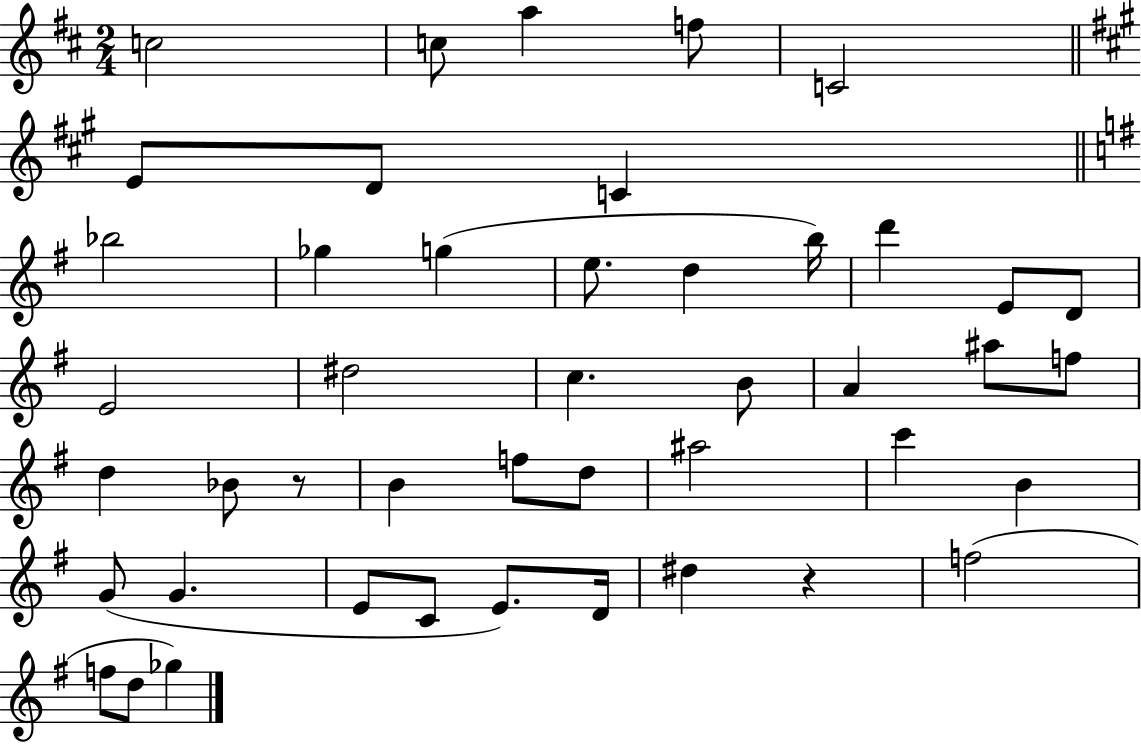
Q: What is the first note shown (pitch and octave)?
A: C5